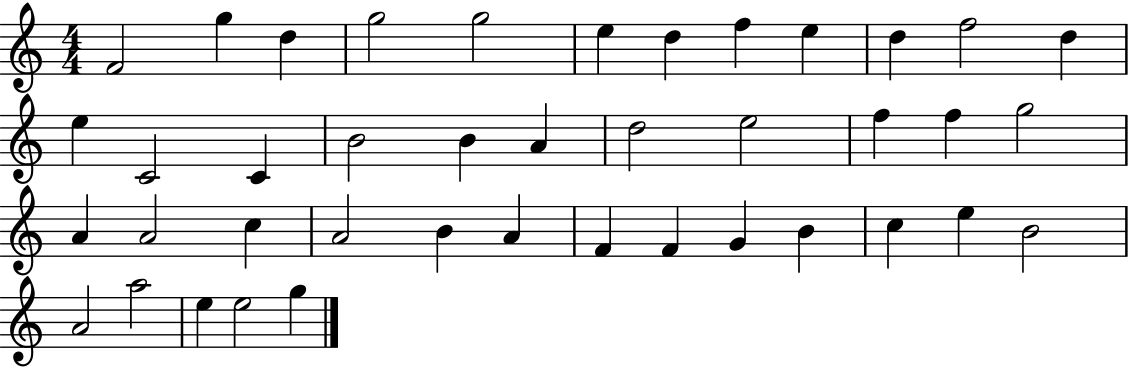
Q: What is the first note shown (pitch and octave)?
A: F4